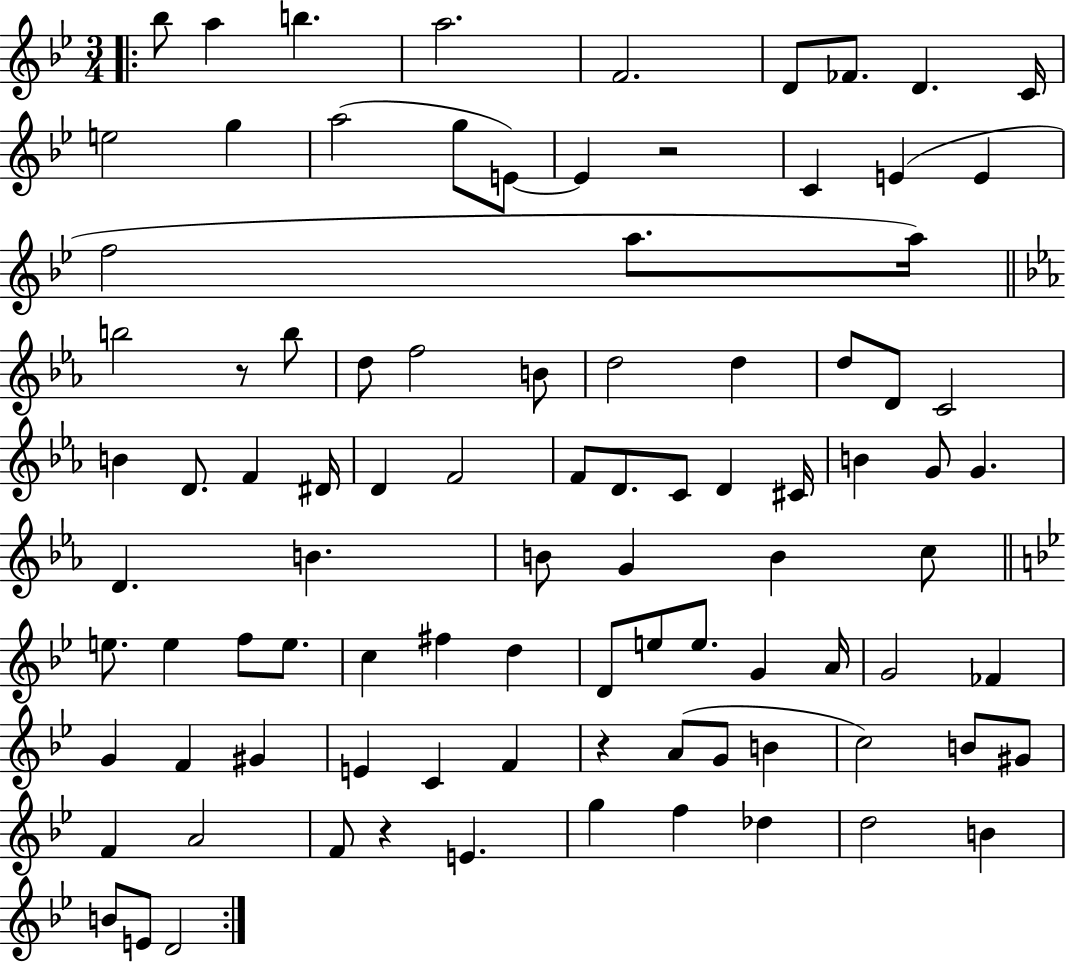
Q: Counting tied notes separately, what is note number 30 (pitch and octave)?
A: D4